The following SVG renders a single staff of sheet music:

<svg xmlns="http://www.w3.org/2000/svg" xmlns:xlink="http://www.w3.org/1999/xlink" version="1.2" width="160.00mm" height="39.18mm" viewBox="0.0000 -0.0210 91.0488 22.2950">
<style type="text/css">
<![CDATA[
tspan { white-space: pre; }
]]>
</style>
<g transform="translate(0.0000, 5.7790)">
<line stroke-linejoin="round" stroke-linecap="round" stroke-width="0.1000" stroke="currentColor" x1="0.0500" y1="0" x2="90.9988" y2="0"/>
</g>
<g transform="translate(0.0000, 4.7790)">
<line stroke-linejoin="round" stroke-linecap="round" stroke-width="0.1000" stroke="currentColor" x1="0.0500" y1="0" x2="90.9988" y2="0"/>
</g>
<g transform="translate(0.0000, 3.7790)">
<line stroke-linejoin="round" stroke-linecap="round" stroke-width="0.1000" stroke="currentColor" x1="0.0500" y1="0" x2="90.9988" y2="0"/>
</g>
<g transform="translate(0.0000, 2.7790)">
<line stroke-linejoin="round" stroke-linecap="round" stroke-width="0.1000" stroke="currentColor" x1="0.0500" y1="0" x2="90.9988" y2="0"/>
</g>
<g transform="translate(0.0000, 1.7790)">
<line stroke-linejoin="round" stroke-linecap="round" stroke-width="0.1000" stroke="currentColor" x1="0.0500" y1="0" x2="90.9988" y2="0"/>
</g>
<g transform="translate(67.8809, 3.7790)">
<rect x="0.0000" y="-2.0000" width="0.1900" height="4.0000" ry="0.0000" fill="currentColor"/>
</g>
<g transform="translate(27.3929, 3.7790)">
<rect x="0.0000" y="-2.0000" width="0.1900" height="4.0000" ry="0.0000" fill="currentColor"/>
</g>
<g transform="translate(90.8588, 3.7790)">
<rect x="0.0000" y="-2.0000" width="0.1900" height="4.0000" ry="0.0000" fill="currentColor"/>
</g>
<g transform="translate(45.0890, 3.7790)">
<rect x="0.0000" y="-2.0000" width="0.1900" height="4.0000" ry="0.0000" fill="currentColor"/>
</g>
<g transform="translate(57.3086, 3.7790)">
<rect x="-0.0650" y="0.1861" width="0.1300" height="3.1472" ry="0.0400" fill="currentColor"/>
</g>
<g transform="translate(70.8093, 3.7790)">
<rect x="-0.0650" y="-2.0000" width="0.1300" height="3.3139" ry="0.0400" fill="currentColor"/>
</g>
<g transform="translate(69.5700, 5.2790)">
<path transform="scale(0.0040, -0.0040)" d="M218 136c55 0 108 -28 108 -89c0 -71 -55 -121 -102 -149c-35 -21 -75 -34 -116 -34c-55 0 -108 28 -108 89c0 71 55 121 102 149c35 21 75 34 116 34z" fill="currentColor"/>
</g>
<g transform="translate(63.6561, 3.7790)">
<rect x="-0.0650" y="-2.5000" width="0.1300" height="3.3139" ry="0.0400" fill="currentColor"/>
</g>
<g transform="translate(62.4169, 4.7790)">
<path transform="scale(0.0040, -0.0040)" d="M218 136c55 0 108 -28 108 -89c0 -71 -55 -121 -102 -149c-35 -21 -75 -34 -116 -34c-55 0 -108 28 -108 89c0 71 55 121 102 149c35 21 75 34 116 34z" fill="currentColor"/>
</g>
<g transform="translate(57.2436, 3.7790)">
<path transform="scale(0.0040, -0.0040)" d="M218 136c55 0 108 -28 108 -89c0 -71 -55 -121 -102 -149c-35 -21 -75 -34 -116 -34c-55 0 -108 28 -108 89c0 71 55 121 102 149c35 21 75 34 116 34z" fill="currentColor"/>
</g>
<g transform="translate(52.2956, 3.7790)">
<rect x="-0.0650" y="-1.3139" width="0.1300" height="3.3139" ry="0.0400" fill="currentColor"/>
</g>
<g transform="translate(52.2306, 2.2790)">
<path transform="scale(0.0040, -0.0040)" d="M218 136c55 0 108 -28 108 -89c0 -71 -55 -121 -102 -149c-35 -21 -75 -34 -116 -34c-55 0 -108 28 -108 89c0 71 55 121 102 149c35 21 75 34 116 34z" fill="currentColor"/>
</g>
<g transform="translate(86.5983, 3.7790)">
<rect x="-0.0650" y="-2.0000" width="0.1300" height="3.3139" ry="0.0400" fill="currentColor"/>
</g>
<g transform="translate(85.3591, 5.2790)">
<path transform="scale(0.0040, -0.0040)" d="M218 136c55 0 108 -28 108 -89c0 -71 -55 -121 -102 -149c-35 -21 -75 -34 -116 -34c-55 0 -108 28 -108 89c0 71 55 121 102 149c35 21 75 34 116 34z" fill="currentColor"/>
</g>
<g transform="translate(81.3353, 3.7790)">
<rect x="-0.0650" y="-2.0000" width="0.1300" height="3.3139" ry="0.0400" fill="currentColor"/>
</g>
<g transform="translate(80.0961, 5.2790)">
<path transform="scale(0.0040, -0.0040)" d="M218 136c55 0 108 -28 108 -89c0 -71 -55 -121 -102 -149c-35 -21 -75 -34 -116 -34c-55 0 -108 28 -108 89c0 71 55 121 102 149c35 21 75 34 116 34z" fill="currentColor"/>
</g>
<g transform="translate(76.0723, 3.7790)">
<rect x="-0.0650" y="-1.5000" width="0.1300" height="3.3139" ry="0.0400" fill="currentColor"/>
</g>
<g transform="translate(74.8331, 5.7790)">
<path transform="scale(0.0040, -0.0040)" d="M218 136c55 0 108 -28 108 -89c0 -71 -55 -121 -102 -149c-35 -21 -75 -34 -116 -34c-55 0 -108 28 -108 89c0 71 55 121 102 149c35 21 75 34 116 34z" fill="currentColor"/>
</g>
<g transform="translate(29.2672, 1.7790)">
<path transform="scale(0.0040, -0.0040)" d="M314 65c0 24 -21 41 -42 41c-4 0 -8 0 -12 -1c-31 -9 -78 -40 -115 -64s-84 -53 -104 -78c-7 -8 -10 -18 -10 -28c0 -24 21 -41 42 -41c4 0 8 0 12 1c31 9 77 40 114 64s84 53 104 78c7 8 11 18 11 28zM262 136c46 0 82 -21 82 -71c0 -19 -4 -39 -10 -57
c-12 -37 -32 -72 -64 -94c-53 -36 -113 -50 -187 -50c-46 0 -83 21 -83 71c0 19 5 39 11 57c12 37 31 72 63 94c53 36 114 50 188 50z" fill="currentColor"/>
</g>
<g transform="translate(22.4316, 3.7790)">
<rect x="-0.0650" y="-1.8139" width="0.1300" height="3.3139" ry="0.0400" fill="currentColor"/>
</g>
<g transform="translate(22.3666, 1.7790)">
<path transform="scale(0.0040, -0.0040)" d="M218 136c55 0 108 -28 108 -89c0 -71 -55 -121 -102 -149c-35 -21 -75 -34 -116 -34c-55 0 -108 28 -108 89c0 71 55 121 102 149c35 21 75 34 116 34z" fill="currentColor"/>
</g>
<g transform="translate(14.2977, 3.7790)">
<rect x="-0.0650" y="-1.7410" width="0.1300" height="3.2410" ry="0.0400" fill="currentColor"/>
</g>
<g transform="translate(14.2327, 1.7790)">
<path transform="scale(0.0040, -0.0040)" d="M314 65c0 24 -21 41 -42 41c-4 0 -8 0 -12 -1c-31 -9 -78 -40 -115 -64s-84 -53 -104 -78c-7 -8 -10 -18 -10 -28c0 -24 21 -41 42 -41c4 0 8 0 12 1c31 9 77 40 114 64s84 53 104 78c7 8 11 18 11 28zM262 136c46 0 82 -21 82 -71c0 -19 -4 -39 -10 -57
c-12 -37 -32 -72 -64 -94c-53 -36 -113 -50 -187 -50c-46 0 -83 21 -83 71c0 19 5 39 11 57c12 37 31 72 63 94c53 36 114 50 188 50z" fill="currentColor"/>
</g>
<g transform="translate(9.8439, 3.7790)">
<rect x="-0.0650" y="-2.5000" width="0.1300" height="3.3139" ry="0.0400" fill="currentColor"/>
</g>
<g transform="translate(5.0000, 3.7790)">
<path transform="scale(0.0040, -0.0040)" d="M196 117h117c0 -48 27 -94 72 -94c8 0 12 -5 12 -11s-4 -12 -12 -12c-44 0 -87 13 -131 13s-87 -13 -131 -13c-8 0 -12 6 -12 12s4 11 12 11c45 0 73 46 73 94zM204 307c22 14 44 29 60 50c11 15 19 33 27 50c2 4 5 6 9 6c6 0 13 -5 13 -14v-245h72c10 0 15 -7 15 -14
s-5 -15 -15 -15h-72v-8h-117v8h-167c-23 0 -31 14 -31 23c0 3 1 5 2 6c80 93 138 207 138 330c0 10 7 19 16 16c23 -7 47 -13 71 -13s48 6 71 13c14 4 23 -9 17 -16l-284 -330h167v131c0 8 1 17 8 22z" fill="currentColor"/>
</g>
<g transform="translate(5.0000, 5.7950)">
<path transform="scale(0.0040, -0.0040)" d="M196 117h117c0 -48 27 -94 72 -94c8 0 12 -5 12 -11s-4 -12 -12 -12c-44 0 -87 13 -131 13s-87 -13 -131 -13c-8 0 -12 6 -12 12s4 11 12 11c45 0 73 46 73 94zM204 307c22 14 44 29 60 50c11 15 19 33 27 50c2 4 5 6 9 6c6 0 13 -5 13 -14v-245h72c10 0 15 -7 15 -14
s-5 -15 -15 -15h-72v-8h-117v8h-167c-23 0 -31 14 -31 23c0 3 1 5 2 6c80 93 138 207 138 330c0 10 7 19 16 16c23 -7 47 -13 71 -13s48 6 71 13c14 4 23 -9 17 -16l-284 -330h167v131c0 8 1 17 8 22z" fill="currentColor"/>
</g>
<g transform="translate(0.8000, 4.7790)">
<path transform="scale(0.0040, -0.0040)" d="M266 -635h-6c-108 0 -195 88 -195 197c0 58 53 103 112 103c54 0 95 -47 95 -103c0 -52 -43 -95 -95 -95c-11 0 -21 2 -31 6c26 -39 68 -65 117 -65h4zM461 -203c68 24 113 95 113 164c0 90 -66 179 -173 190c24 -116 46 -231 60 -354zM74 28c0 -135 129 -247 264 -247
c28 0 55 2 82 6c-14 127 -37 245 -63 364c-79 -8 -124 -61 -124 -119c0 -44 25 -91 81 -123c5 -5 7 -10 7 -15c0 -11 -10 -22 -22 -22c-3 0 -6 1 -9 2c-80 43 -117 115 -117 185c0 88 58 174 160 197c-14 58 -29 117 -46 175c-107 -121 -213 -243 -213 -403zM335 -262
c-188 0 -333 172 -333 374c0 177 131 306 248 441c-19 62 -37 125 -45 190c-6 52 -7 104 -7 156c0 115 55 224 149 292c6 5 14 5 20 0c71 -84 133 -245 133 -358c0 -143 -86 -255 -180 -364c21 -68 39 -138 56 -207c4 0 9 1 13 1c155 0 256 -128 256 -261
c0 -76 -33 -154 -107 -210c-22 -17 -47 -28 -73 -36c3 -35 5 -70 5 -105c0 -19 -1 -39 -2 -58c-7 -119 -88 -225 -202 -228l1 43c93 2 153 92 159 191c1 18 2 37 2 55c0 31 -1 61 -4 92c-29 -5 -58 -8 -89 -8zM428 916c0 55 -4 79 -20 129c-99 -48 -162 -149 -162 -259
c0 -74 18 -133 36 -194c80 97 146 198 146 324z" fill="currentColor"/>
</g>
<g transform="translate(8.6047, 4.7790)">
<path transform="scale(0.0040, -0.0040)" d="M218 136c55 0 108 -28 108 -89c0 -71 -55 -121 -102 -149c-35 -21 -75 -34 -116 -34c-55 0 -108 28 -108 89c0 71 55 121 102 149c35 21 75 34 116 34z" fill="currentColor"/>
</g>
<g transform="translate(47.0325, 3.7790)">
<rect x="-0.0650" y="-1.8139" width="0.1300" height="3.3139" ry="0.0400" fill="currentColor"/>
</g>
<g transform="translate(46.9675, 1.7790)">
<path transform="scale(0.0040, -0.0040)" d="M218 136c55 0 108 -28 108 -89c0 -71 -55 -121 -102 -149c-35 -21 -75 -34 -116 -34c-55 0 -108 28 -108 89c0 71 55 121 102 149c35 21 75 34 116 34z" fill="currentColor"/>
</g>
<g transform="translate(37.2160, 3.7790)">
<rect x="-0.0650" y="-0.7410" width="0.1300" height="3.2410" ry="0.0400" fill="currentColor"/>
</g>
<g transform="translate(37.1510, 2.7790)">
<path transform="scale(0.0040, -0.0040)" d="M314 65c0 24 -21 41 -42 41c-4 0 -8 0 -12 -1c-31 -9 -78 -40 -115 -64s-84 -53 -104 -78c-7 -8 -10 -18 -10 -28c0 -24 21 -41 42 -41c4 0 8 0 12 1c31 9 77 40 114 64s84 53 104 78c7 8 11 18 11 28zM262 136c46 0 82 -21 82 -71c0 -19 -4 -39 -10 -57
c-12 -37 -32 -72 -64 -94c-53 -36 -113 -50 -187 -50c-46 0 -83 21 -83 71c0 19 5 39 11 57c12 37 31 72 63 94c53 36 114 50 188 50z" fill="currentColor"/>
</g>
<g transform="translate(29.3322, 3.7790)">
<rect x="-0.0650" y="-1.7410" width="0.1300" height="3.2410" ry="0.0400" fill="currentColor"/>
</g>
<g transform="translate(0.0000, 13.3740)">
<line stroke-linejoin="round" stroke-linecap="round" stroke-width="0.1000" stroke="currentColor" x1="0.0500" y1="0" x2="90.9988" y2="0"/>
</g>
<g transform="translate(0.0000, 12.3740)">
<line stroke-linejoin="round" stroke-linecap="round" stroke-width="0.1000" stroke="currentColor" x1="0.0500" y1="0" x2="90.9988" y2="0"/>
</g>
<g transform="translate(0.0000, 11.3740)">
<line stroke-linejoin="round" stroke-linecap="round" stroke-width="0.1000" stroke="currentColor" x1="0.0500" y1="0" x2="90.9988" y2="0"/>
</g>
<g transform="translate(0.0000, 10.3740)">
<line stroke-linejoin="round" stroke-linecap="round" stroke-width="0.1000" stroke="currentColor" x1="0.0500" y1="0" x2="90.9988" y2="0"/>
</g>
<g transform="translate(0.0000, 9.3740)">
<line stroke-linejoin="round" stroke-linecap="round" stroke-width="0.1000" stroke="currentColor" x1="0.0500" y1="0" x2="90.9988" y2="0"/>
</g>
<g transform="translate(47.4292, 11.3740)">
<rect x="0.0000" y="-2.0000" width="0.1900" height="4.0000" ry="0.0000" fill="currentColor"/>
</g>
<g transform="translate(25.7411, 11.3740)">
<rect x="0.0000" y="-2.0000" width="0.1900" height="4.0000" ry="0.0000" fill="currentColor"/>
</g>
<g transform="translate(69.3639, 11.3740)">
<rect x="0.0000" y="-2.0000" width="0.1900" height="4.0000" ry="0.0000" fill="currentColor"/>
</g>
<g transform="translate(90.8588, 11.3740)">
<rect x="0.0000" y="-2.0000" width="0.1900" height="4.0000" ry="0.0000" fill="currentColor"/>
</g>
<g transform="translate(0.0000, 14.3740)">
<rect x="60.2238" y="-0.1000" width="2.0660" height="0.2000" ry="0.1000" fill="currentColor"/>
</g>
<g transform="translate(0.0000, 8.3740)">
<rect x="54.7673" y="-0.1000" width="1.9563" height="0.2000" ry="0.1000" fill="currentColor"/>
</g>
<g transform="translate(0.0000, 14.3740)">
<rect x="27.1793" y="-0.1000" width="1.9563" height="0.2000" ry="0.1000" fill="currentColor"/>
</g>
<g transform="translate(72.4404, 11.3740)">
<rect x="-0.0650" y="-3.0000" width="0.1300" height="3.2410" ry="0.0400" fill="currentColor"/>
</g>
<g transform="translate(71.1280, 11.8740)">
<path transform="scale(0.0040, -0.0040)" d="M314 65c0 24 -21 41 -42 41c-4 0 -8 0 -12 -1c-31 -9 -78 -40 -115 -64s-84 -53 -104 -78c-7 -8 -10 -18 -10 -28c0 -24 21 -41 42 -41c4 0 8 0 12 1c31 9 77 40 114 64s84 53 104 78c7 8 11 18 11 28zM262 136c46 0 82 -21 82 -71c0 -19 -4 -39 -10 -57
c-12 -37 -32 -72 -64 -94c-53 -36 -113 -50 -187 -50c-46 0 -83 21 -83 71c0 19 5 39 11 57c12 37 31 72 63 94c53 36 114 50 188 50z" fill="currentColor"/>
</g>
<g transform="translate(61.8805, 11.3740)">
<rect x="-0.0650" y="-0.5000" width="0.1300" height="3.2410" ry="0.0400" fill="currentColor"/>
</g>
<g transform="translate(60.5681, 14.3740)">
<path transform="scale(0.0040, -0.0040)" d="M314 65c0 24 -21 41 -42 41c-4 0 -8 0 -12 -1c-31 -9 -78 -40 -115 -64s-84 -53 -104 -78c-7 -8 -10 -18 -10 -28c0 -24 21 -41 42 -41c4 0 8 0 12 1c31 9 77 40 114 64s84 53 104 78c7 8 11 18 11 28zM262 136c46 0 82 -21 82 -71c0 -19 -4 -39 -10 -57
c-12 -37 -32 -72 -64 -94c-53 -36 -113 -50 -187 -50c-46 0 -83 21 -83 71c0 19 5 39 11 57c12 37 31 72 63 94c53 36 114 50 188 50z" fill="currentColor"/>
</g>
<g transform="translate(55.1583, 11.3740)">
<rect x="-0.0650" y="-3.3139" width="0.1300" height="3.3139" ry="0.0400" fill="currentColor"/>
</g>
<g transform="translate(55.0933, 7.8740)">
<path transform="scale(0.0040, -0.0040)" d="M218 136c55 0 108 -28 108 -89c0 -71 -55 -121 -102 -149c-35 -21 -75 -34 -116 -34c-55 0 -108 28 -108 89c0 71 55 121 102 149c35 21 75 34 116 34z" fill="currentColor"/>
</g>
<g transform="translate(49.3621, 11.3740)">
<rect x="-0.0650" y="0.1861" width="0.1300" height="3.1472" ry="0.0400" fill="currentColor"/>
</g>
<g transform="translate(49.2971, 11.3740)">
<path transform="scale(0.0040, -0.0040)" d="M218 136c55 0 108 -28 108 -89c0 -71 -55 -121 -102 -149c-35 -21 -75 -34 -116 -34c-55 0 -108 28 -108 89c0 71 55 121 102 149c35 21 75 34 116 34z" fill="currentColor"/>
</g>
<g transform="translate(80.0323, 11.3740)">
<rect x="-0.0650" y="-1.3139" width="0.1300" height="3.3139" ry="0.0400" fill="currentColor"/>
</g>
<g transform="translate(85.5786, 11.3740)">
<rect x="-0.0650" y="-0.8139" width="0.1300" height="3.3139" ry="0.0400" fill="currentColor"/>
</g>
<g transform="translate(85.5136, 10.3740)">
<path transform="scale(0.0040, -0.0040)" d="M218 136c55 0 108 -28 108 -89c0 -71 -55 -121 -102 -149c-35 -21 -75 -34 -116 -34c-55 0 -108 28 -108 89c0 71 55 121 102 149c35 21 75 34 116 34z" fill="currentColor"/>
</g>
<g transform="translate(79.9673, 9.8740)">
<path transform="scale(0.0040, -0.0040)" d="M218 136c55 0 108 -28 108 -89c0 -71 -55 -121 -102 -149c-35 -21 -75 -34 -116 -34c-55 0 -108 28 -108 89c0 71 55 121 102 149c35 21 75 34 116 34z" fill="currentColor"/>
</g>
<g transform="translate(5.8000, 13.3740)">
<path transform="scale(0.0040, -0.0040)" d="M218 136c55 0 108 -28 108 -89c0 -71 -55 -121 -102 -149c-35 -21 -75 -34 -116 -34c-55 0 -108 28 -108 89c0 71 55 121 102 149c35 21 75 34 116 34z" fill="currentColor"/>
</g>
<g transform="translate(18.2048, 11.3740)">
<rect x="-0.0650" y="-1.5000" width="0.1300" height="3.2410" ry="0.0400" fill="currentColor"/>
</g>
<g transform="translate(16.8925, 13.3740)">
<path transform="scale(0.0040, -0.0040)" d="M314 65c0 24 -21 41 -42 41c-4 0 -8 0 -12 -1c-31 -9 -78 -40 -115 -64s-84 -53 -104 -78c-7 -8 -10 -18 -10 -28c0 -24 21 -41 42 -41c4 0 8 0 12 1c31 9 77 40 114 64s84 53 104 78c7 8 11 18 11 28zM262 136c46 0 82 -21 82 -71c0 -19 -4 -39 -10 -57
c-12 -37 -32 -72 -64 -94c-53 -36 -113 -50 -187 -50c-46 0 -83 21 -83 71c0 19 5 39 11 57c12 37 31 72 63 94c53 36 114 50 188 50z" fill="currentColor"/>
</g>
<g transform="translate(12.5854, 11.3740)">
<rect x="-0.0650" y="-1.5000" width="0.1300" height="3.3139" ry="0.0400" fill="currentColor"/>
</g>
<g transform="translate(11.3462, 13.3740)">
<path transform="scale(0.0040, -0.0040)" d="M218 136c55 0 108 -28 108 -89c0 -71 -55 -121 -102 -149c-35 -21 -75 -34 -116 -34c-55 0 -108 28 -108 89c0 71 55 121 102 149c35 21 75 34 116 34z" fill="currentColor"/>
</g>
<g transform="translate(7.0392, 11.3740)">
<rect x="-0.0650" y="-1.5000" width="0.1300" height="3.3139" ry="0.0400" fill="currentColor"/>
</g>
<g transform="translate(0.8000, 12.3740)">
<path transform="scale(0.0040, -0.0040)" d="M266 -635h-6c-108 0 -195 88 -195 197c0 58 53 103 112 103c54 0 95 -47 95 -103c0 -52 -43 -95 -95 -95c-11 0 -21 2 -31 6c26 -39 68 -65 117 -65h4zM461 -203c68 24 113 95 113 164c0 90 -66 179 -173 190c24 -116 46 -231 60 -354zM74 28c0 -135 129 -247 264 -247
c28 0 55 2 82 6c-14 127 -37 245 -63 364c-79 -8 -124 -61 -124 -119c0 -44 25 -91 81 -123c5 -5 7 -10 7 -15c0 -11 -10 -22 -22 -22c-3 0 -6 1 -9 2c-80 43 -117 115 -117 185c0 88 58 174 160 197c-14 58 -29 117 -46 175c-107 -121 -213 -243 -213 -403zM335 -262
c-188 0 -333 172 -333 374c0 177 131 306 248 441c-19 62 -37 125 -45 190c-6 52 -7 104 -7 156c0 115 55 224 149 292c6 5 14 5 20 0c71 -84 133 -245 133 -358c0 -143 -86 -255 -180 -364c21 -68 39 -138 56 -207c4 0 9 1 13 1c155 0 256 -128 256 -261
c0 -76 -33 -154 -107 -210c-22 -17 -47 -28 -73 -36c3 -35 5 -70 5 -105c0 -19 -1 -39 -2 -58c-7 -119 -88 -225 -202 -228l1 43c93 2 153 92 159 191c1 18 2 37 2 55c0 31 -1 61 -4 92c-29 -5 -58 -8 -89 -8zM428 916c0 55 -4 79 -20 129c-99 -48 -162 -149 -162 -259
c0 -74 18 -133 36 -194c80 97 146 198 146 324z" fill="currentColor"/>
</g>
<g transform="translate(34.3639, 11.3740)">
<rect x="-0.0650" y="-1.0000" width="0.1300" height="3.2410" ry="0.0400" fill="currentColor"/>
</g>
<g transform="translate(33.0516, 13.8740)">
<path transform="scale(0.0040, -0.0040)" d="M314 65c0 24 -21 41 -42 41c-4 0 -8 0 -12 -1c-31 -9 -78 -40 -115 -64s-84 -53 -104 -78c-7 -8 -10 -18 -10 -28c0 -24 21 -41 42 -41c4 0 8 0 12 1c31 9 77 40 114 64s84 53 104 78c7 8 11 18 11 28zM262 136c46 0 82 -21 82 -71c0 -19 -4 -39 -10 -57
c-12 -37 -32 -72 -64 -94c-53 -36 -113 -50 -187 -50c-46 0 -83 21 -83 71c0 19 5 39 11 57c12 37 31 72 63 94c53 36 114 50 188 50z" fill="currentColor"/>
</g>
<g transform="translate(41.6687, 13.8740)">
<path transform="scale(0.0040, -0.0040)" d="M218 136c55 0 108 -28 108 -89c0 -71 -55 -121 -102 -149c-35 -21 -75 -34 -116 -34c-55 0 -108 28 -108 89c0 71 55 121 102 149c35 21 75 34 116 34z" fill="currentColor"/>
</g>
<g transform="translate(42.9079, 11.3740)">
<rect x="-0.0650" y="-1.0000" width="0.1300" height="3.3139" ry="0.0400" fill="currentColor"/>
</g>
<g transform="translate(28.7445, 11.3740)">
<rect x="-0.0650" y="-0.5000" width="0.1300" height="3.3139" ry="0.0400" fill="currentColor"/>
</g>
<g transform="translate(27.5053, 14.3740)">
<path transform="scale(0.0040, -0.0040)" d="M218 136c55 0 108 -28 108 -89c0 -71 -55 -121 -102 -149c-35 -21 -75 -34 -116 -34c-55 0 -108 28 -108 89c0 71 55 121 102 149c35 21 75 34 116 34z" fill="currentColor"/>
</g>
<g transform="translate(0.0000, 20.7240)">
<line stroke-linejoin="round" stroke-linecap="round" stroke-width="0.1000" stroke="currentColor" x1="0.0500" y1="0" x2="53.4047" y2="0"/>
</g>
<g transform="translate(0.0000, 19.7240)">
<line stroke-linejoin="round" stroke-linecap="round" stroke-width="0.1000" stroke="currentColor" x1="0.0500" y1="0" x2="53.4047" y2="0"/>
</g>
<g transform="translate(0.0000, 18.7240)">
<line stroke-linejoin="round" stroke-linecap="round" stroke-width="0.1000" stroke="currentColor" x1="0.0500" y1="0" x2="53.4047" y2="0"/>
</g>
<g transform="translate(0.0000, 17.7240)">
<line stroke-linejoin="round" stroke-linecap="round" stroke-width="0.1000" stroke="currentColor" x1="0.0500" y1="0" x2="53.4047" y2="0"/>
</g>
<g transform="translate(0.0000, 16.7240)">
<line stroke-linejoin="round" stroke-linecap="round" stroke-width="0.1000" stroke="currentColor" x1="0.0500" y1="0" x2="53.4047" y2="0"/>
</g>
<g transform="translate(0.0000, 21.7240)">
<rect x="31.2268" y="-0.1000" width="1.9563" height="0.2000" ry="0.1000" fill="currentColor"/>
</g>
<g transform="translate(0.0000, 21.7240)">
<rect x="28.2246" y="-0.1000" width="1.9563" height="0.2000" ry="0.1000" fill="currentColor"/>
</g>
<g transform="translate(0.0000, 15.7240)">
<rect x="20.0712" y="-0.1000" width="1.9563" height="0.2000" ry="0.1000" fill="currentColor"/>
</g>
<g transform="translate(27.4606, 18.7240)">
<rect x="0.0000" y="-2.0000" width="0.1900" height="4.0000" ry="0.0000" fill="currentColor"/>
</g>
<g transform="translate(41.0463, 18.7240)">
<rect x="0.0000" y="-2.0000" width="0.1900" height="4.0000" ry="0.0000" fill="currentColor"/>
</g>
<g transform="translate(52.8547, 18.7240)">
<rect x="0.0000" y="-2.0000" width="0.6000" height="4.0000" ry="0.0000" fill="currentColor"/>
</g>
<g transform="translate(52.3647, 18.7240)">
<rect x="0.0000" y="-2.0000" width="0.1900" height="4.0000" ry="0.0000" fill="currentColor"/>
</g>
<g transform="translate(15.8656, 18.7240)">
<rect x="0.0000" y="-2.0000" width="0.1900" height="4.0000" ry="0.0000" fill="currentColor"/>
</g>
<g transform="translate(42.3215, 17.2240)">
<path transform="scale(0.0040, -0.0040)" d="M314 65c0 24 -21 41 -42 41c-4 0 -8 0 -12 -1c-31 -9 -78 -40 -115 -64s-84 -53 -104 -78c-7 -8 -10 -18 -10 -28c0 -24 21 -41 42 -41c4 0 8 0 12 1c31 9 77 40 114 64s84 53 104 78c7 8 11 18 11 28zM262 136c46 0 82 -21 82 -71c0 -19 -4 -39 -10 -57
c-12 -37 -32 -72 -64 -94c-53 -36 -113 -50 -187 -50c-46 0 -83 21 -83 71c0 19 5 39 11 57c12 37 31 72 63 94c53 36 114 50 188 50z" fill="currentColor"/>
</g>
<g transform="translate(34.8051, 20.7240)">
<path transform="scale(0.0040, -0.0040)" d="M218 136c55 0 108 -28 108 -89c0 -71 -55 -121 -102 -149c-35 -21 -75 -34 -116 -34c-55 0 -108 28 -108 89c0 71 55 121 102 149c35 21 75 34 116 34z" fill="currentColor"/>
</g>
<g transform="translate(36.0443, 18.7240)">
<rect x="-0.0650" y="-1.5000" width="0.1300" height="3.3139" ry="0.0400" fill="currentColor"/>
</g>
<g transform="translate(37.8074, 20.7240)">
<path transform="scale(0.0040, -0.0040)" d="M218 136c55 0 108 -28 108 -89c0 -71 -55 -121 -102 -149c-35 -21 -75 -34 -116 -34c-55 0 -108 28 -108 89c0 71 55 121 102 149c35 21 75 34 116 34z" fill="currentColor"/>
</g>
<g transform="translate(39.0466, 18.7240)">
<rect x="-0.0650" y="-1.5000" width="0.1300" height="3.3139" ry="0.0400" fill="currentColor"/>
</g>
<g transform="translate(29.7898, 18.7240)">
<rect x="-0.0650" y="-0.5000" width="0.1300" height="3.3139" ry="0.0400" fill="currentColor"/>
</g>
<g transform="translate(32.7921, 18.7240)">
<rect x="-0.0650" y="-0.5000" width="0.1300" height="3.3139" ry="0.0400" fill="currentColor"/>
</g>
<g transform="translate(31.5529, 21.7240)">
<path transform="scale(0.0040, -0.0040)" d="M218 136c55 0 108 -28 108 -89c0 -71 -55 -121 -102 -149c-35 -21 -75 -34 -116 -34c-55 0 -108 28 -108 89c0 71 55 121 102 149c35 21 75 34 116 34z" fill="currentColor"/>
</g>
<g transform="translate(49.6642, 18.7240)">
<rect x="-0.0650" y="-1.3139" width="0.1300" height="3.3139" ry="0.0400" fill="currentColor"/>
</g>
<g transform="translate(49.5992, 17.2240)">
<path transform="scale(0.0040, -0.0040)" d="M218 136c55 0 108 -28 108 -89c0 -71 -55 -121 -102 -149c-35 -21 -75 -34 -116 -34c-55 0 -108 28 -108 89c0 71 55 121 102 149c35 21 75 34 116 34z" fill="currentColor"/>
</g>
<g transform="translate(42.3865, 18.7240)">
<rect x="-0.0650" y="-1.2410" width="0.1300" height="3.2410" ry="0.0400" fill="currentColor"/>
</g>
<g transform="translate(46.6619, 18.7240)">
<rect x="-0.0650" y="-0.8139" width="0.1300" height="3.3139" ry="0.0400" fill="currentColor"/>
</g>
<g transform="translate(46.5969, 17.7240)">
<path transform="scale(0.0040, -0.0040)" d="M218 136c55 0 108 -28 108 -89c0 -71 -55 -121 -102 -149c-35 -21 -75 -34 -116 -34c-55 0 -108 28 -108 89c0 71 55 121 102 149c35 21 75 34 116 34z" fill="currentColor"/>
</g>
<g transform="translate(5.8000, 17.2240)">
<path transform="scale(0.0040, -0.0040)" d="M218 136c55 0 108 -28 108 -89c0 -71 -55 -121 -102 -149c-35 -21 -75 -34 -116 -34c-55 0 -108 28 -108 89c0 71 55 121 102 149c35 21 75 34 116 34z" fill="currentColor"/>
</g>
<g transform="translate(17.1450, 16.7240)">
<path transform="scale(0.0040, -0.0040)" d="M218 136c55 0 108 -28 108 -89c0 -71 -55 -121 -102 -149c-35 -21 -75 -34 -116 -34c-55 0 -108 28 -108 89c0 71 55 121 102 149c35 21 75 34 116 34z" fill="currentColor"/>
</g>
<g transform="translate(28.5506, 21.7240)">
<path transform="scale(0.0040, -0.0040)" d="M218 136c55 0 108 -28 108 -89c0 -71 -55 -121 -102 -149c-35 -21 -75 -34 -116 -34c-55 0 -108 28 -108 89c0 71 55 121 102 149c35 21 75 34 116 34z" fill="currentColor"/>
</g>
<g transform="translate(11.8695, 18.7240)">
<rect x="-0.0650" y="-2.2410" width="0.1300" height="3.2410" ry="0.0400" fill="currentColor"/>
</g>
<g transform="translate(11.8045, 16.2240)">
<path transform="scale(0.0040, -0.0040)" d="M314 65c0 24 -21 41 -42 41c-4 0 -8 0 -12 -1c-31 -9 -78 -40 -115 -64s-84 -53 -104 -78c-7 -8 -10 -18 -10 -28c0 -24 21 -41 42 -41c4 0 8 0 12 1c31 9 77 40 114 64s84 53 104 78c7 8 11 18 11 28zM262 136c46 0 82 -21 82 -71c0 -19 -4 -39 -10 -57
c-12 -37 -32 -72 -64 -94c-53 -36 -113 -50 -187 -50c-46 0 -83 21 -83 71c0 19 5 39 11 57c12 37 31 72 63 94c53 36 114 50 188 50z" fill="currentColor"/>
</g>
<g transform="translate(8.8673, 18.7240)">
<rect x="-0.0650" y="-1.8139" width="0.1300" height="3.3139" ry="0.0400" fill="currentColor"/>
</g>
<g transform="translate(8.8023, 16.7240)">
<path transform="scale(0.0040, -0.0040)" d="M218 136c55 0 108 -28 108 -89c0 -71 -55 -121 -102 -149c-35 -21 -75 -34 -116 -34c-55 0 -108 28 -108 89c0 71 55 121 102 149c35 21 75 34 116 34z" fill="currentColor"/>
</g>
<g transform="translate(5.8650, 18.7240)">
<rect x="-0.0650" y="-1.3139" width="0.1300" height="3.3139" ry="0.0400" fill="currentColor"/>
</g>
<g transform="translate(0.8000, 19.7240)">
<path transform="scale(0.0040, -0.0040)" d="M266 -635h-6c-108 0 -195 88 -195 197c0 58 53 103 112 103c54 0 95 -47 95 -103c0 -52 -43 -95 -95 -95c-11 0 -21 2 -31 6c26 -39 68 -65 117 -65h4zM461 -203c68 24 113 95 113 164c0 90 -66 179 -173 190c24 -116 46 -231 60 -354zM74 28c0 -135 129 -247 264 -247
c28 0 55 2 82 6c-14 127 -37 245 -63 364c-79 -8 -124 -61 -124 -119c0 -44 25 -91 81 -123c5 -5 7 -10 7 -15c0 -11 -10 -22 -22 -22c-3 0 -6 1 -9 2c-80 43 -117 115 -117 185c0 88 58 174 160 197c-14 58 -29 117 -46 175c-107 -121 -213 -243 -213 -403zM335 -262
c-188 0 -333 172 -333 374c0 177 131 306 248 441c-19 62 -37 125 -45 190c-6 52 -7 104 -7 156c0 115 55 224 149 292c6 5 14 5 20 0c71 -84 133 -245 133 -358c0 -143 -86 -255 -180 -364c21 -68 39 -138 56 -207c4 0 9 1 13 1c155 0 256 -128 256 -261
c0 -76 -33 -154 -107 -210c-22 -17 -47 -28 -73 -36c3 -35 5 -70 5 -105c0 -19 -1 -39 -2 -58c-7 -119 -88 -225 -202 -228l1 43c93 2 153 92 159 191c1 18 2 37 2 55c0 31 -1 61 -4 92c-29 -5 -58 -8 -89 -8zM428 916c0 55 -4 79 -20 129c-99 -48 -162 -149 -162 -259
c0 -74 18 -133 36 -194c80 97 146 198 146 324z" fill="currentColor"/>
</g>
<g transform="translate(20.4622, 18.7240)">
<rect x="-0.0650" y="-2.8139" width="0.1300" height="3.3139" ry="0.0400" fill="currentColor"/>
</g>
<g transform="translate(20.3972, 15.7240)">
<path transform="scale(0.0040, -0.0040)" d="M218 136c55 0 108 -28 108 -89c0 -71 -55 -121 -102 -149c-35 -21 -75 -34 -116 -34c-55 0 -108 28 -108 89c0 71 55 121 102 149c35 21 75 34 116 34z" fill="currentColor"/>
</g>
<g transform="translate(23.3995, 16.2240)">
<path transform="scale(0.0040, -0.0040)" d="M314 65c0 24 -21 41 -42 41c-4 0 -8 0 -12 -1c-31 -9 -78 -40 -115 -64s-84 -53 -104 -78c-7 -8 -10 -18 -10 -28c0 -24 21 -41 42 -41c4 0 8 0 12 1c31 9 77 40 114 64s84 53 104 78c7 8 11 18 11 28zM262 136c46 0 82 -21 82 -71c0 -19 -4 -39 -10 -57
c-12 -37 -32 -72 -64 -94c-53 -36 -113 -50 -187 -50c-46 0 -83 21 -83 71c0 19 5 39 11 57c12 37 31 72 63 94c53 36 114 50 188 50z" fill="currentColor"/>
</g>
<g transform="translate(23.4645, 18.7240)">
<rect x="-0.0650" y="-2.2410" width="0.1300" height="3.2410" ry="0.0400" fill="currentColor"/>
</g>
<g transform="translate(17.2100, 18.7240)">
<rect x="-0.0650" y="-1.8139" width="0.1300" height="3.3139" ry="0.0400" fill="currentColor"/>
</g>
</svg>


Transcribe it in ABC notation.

X:1
T:
M:4/4
L:1/8
K:C
G2 f4 f2 | f4 d4 | f2 e2 B2 G2 | F2 E2 F2 F2 |
E2 E2 E4 | C2 D4 D2 | B2 b2 C4 | A4 e2 d2 |
e2 f2 g4 | f2 a2 g4 | C2 C2 E2 E2 | e4 d2 e2 |]